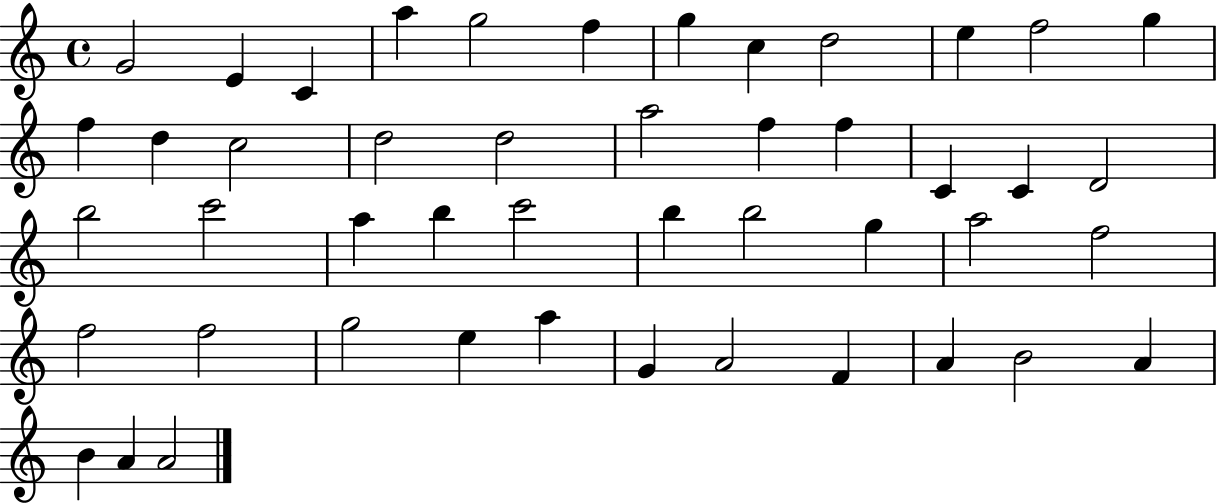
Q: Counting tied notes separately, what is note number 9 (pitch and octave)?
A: D5